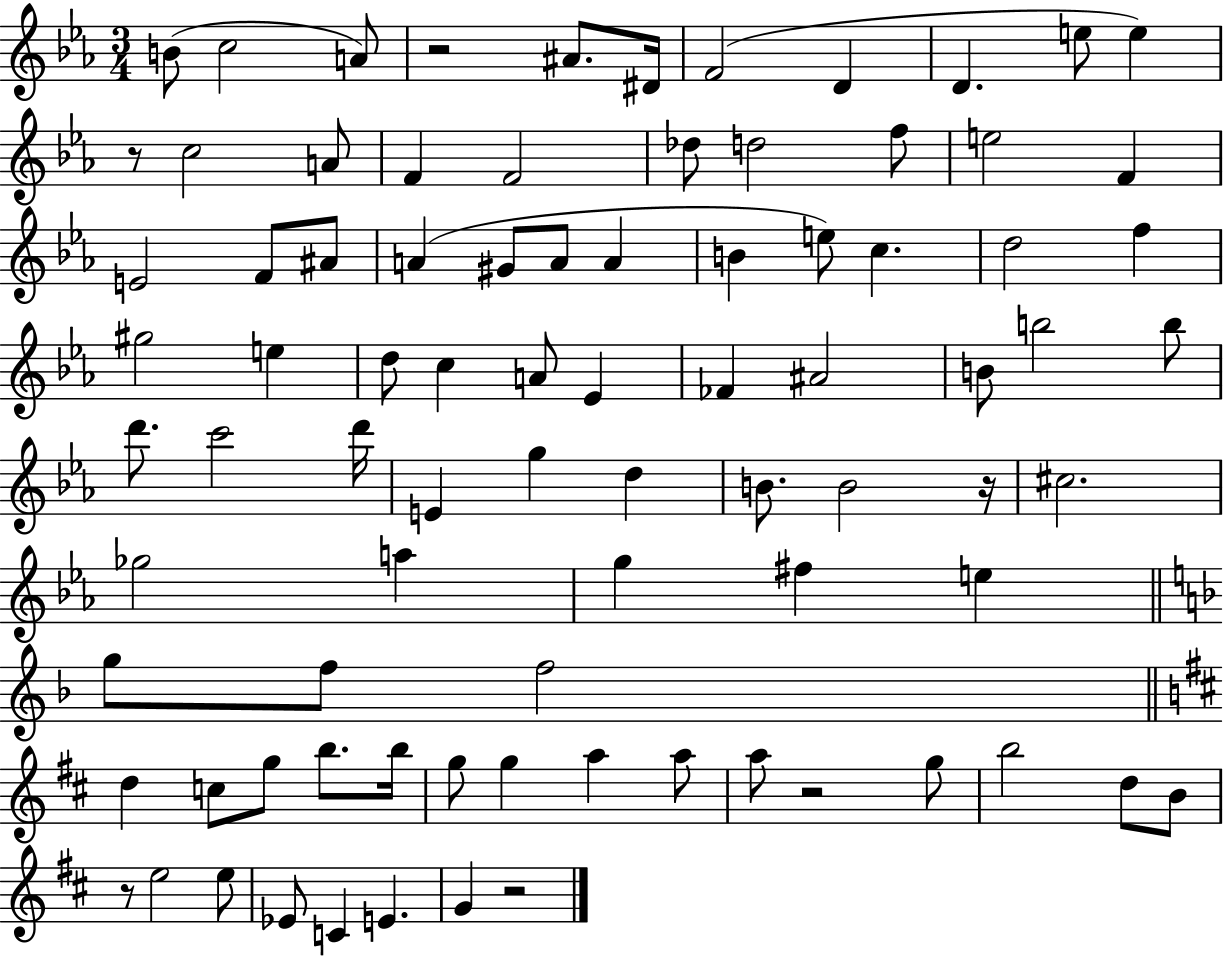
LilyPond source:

{
  \clef treble
  \numericTimeSignature
  \time 3/4
  \key ees \major
  b'8( c''2 a'8) | r2 ais'8. dis'16 | f'2( d'4 | d'4. e''8 e''4) | \break r8 c''2 a'8 | f'4 f'2 | des''8 d''2 f''8 | e''2 f'4 | \break e'2 f'8 ais'8 | a'4( gis'8 a'8 a'4 | b'4 e''8) c''4. | d''2 f''4 | \break gis''2 e''4 | d''8 c''4 a'8 ees'4 | fes'4 ais'2 | b'8 b''2 b''8 | \break d'''8. c'''2 d'''16 | e'4 g''4 d''4 | b'8. b'2 r16 | cis''2. | \break ges''2 a''4 | g''4 fis''4 e''4 | \bar "||" \break \key d \minor g''8 f''8 f''2 | \bar "||" \break \key d \major d''4 c''8 g''8 b''8. b''16 | g''8 g''4 a''4 a''8 | a''8 r2 g''8 | b''2 d''8 b'8 | \break r8 e''2 e''8 | ees'8 c'4 e'4. | g'4 r2 | \bar "|."
}